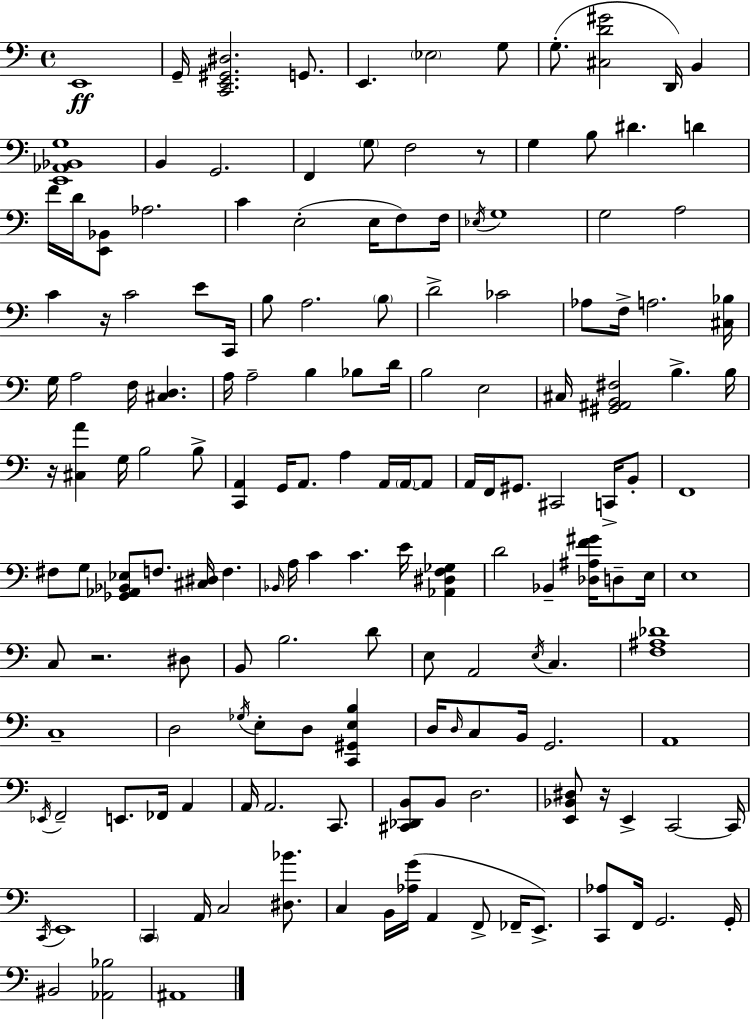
X:1
T:
M:C
L:1/8
K:Am clef=bass
!ff!E,,8 | !tenuto!G,,/2 [C,,E,,^G,,^D,]6 =G,,3/2 | E,,3 _E,4 G, | (.G,3/2 [^C,D^G]4 D,,/2) B,,2 |
[E,,_A,,_B,,G,]8 | B,,2 G,,6 | F,,2 G, F,4 z | G,2 B, ^D3 =D2 |
F/2 D/2 [E,,_B,,] _A,6 | C2 (.E,4 E,/2 F,) F,/2 | {/_E,/2} G,8 | G,4 A,4 |
C2 z/2 C4 E C,,/2 | B, A,6 B, | !accent!D4 _C4 | _A, !accent!F,/2 =A,6 [^C,_B,]/2 |
G,/2 A,4 F,/2 [^C,D,]3 | A,/2 !tenuto!A,4 B,2 _B, D/2 | B,4 E,4 | ^C,/2 [^G,,^A,,B,,^F,]4 !accent!B,3 B,/2 |
z/2 [^C,A]2 G,/2 B,4 !accent!B, | [C,,A,,]2 G,,/2 A,,3/2 A,2 A,,/2 A,,/2- A,, | A,,/2 F,,/2 ^G,,3/2 ^C,,4 !accent!=C,,/2 .B,, | F,,8 |
^F, G, [_G,,_A,,_B,,_E,] =F,3/2 [^C,^D,]/2 =F,3 | {_B,,/2} A,/2 C2 C3 E/2 [_A,,^D,F,_G,]2 | D4 !tenuto!_B,,2 [_D,^A,F^G]/2 !tenuto!=D, E,/2 | E,8 |
C, z6 ^D, | B,, B,6 D | E, A,,4 {/E,/2} C,3 | [F,^A,_D]8 |
!tenuto!C,8 | D,4 {/_G,/2} .E, D, [C,,^G,,E,B,]2 | D,/2 {D,/2} C, B,,/2 G,,6 | A,,8 |
{/_E,,/2} !tenuto!F,,4 =E,,3/2 _F,,/2 A,,2 | A,,/2 A,,6 C,,3/2 | [^C,,_D,,B,,] B,, =D,6 | [E,,_B,,^D,] z/2 !accent!E,,2 C,,4- C,,/2 |
{/C,,/2} E,,8 | C,,2 A,,/2 C,4 [^D,_B]3/2 | C,2 B,,/2 ([_A,G]/2 =A,,2 !accent!F,, !tenuto!_F,,/2 !accent!E,,3/2) | [C,,_A,] F,,/2 G,,6 .G,,/2 |
^B,,4 [_A,,_B,]4 | ^A,,8 |]